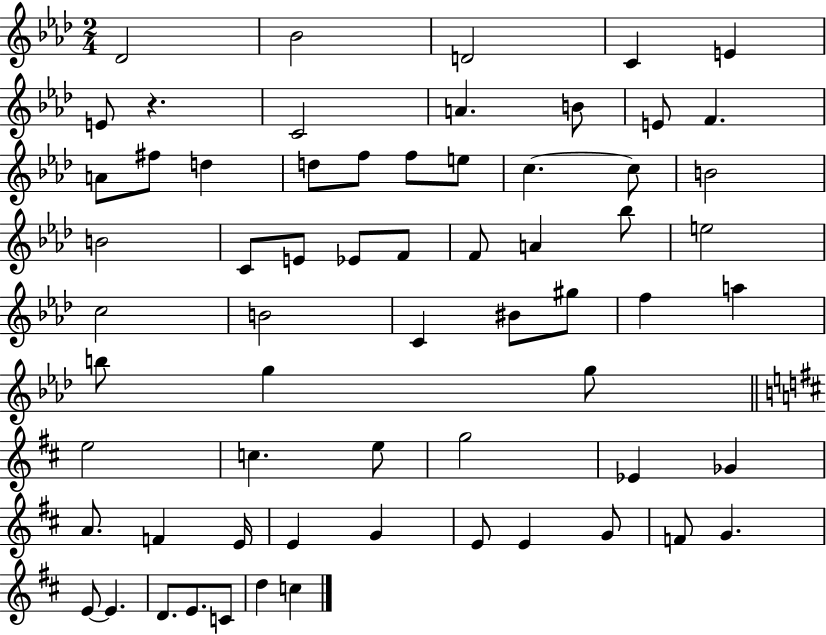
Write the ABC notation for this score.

X:1
T:
M:2/4
L:1/8
K:Ab
D4 | B4 | =D4 | C2 =E2 |
=E z3 | C4 | =A3 =B | =E F3 |
=A ^f =d2 | =d f f =e | c3- c | =B4 |
=B4 | C =E _E F | F =A2 b | =e4 |
c4 | =B4 | C2 ^B ^g | f2 =a2 |
=b g2 g ||
K:Bm
e4 | =c3 e | g4 | _E2 _G2 |
A3/2 =F2 E/2 | E2 G2 | E E2 G | =F G3 |
E- E3 | D3/2 E3/2 =C | d2 =c2 |]